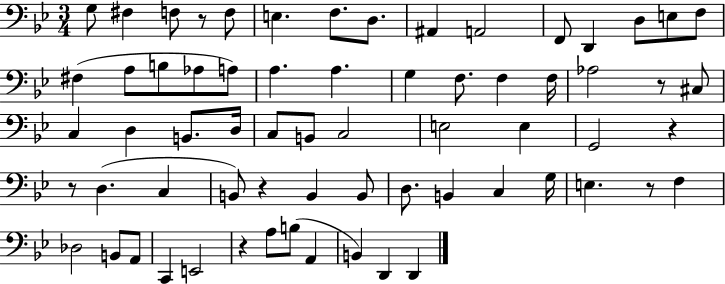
G3/e F#3/q F3/e R/e F3/e E3/q. F3/e. D3/e. A#2/q A2/h F2/e D2/q D3/e E3/e F3/e F#3/q A3/e B3/e Ab3/e A3/e A3/q. A3/q. G3/q F3/e. F3/q F3/s Ab3/h R/e C#3/e C3/q D3/q B2/e. D3/s C3/e B2/e C3/h E3/h E3/q G2/h R/q R/e D3/q. C3/q B2/e R/q B2/q B2/e D3/e. B2/q C3/q G3/s E3/q. R/e F3/q Db3/h B2/e A2/e C2/q E2/h R/q A3/e B3/e A2/q B2/q D2/q D2/q